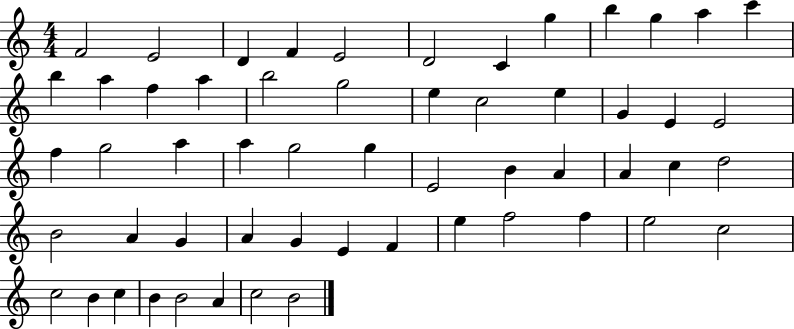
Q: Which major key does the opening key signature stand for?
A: C major